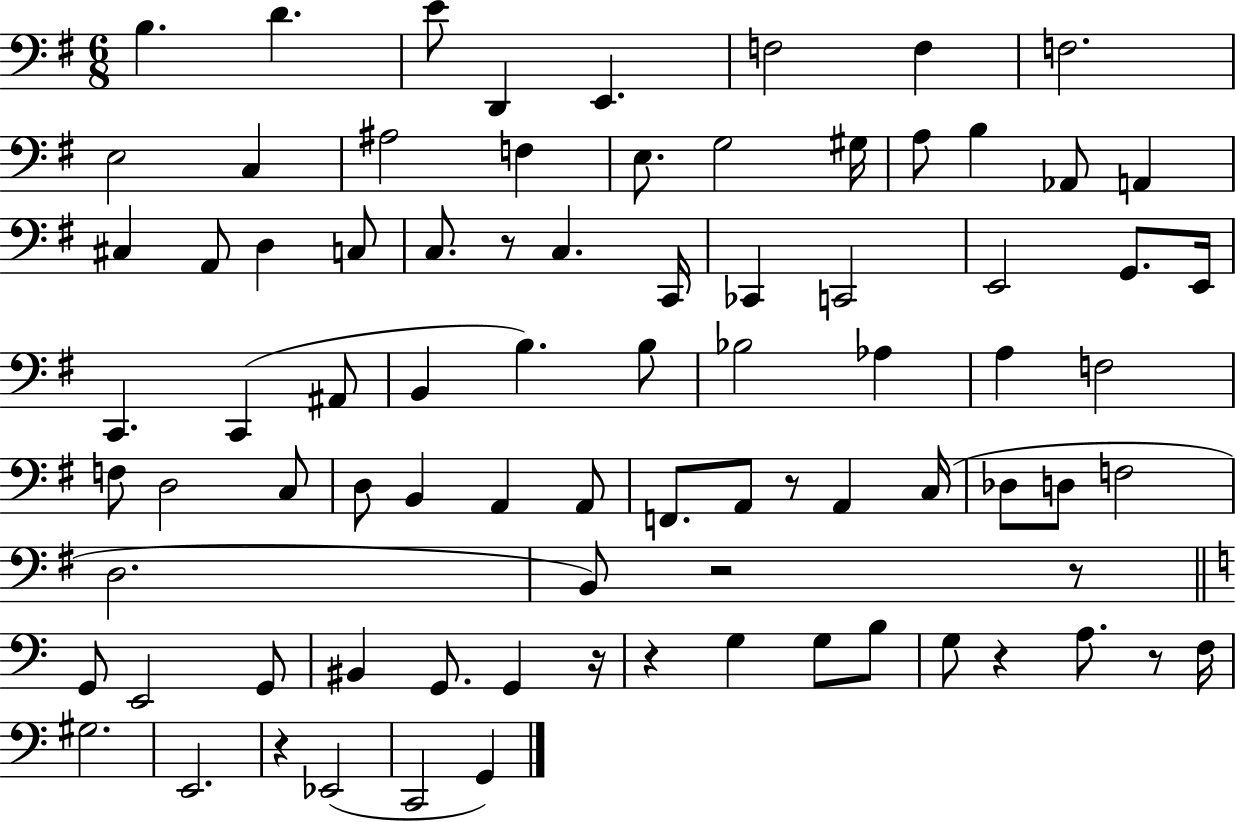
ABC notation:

X:1
T:
M:6/8
L:1/8
K:G clef=bass
B,3 D3 | E D,,2 E,,3 | =F,4 =F,2 | =F,6 |
E,4 C,2 | ^A,4 =F,2 | E,3/2 G,4 ^G,/2 | A, B,2 _A,, =A,,2 |
^C,2 A,, D,2 =C, | C,3/2 z C,3 C,,/2 | _C,,2 =C,,4 | E,,4 G,,3/2 E,,/2 |
C,,3 (C,,2 ^A,, | B,,2 B,3) B, | _B,4 _A,2 | A,2 =F,4 |
=F, D,4 C, | D, B,,2 A,,2 A,, | =F,,3/2 A,, z A,,2 (C,/2 | _D, =D, =F,4 |
D,6 | B,,) z4 z ||
K:C clef=bass
G,, E,,4 G,, | ^B,,2 G,,3/2 G,,2 z/2 | z2 G,2 G, B, | G, z2 A,3/2 z F,/2 |
^G,6 | E,,6 | z2 (_E,,4 | C,,4 G,,2) |]